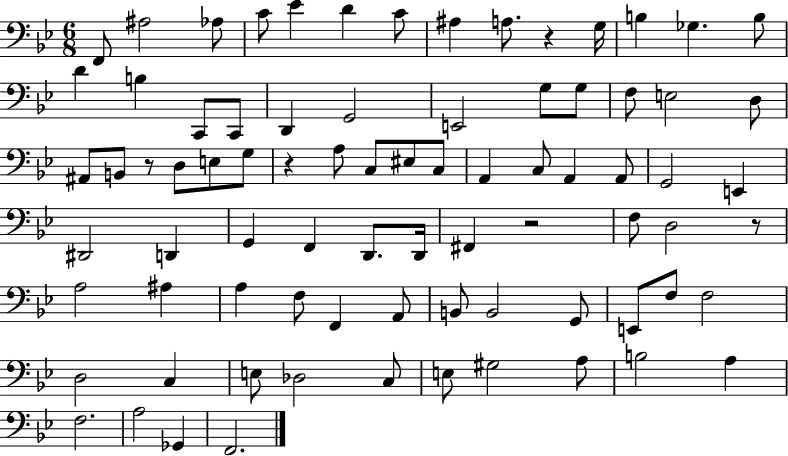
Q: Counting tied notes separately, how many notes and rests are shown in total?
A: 80